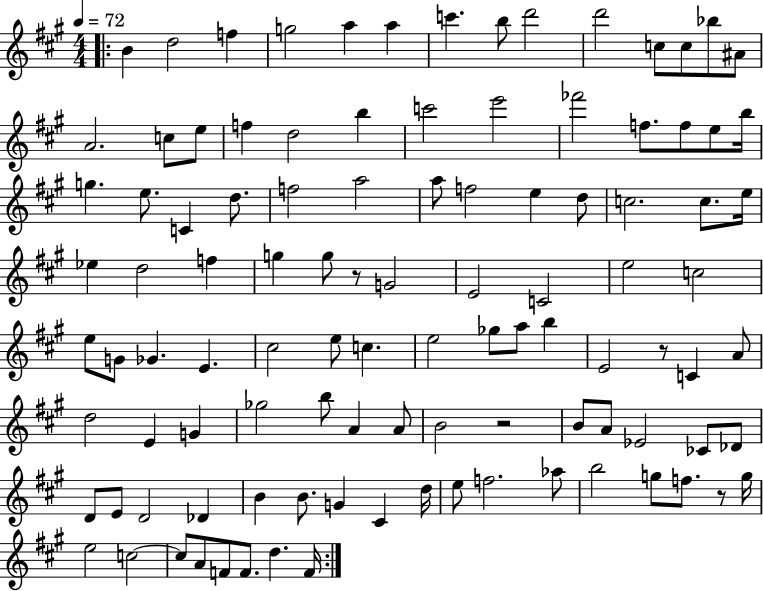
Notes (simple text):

B4/q D5/h F5/q G5/h A5/q A5/q C6/q. B5/e D6/h D6/h C5/e C5/e Bb5/e A#4/e A4/h. C5/e E5/e F5/q D5/h B5/q C6/h E6/h Fb6/h F5/e. F5/e E5/e B5/s G5/q. E5/e. C4/q D5/e. F5/h A5/h A5/e F5/h E5/q D5/e C5/h. C5/e. E5/s Eb5/q D5/h F5/q G5/q G5/e R/e G4/h E4/h C4/h E5/h C5/h E5/e G4/e Gb4/q. E4/q. C#5/h E5/e C5/q. E5/h Gb5/e A5/e B5/q E4/h R/e C4/q A4/e D5/h E4/q G4/q Gb5/h B5/e A4/q A4/e B4/h R/h B4/e A4/e Eb4/h Cb4/e Db4/e D4/e E4/e D4/h Db4/q B4/q B4/e. G4/q C#4/q D5/s E5/e F5/h. Ab5/e B5/h G5/e F5/e. R/e G5/s E5/h C5/h C5/e A4/e F4/e F4/e. D5/q. F4/s